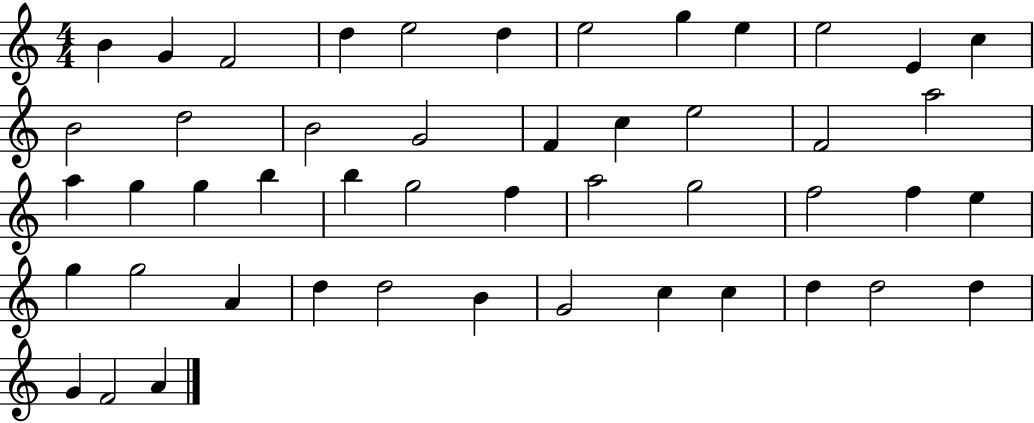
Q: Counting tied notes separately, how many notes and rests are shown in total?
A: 48